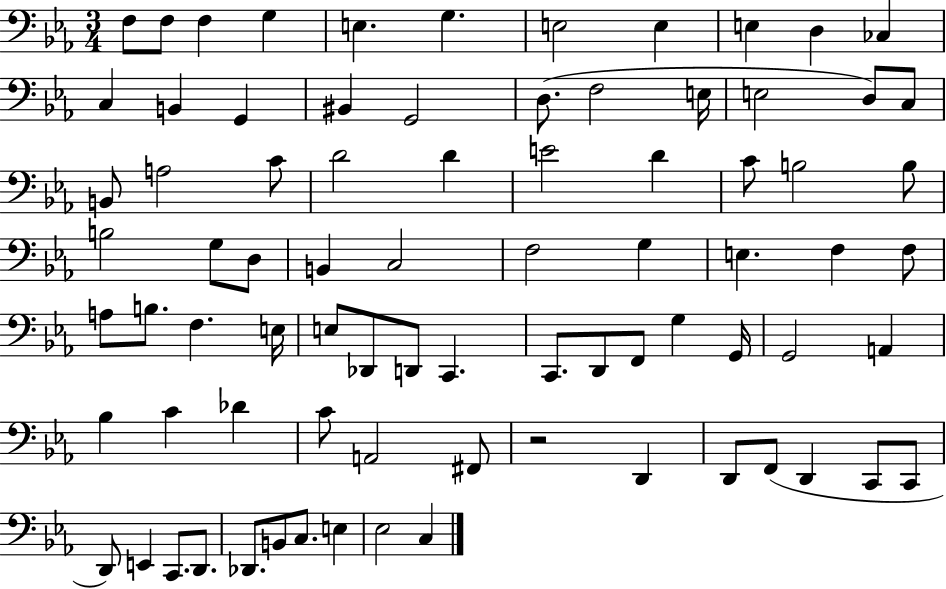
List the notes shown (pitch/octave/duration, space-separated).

F3/e F3/e F3/q G3/q E3/q. G3/q. E3/h E3/q E3/q D3/q Cb3/q C3/q B2/q G2/q B#2/q G2/h D3/e. F3/h E3/s E3/h D3/e C3/e B2/e A3/h C4/e D4/h D4/q E4/h D4/q C4/e B3/h B3/e B3/h G3/e D3/e B2/q C3/h F3/h G3/q E3/q. F3/q F3/e A3/e B3/e. F3/q. E3/s E3/e Db2/e D2/e C2/q. C2/e. D2/e F2/e G3/q G2/s G2/h A2/q Bb3/q C4/q Db4/q C4/e A2/h F#2/e R/h D2/q D2/e F2/e D2/q C2/e C2/e D2/e E2/q C2/e. D2/e. Db2/e. B2/e C3/e. E3/q Eb3/h C3/q